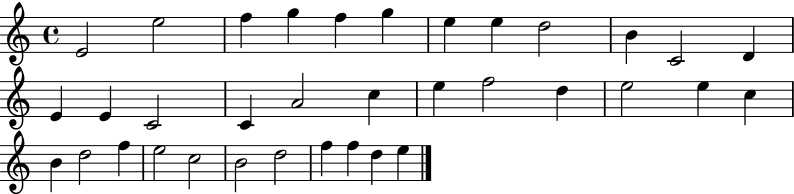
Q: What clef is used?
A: treble